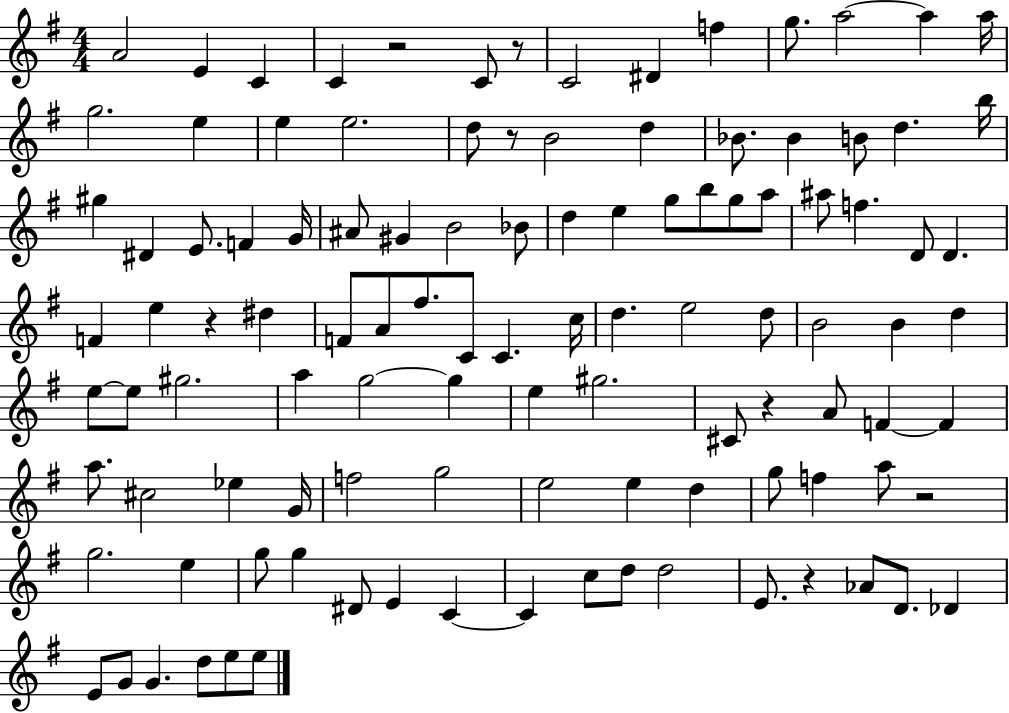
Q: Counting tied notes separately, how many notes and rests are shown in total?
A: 110